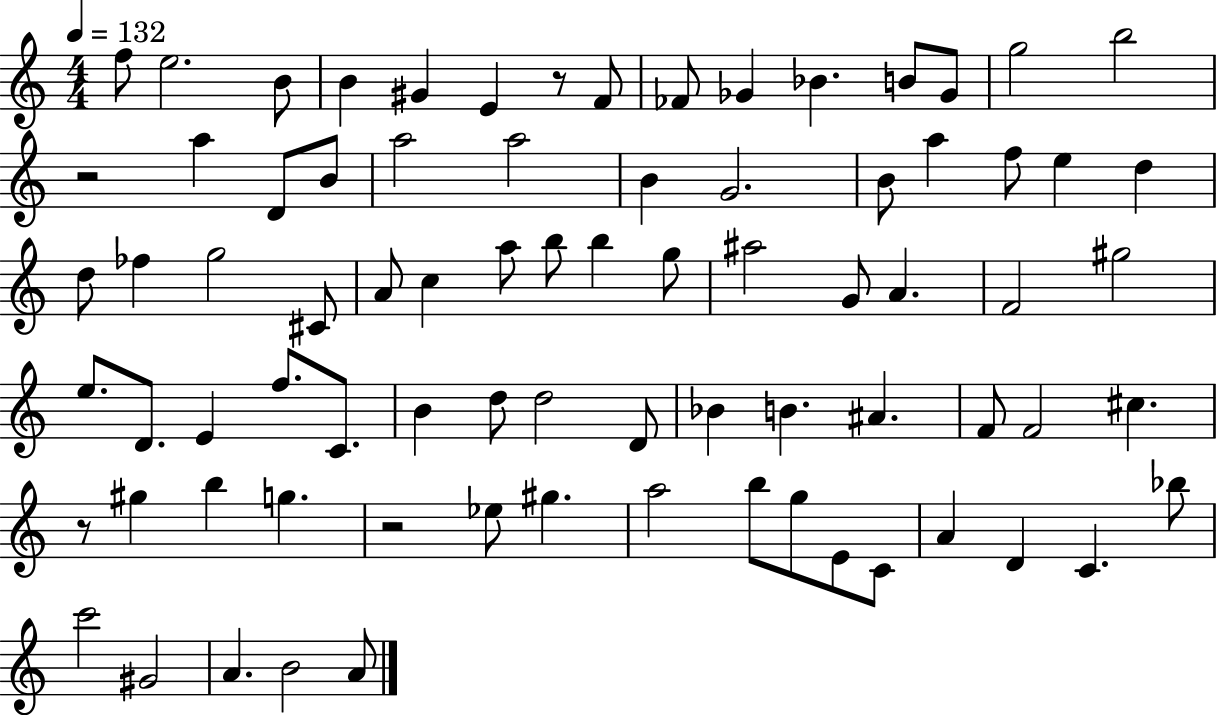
{
  \clef treble
  \numericTimeSignature
  \time 4/4
  \key c \major
  \tempo 4 = 132
  f''8 e''2. b'8 | b'4 gis'4 e'4 r8 f'8 | fes'8 ges'4 bes'4. b'8 ges'8 | g''2 b''2 | \break r2 a''4 d'8 b'8 | a''2 a''2 | b'4 g'2. | b'8 a''4 f''8 e''4 d''4 | \break d''8 fes''4 g''2 cis'8 | a'8 c''4 a''8 b''8 b''4 g''8 | ais''2 g'8 a'4. | f'2 gis''2 | \break e''8. d'8. e'4 f''8. c'8. | b'4 d''8 d''2 d'8 | bes'4 b'4. ais'4. | f'8 f'2 cis''4. | \break r8 gis''4 b''4 g''4. | r2 ees''8 gis''4. | a''2 b''8 g''8 e'8 c'8 | a'4 d'4 c'4. bes''8 | \break c'''2 gis'2 | a'4. b'2 a'8 | \bar "|."
}